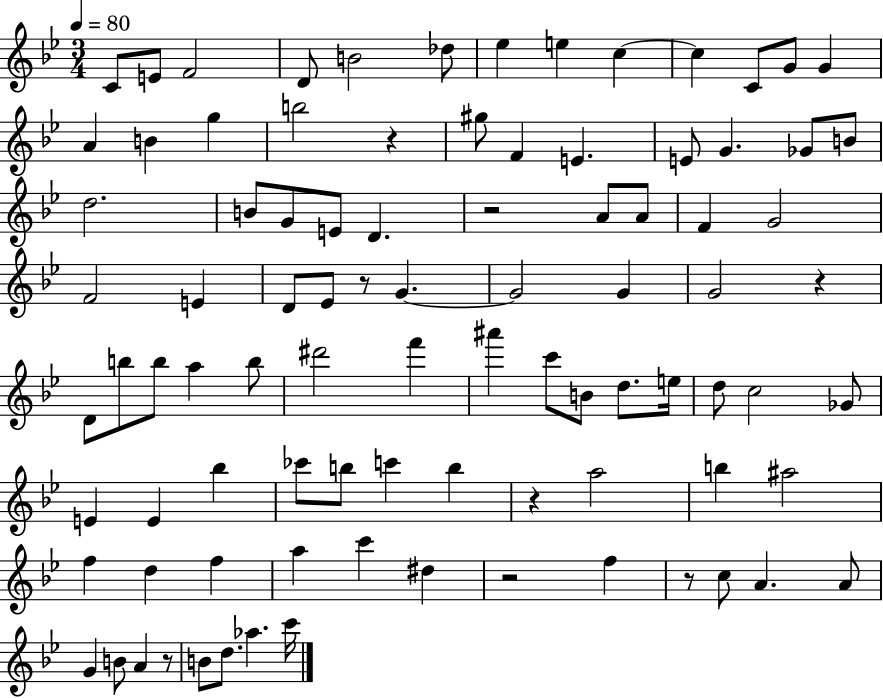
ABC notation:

X:1
T:
M:3/4
L:1/8
Q:1/4=80
K:Bb
C =E F4 | D =B4 _d | e2 =e2 c2- | c2 C G G2 |
A2 =B2 g2 | =b4 z2 | ^g F2 =E3 | =E G3 _G =B |
d6 | =B G =E D3 | z4 A A | F2 G4 |
F4 =E2 | D E z G3- | G4 G2 | G4 z2 |
D =b =b a2 =b | ^d'4 f'2 | ^a'2 c' =B d3/2 =e/2 | d c4 _G |
=E2 =E2 b2 | _c' =b =c'2 =b2 | z2 a4 | =b2 ^a4 |
f2 d2 f2 | a2 c'2 ^d2 | z4 f2 | z c A3 A |
G2 =B A2 z | =B d3/2 _a3 c'/2 |]